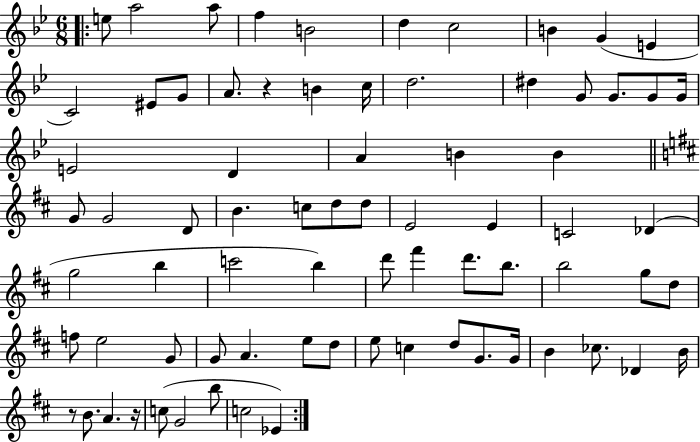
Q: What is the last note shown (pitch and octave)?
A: Eb4